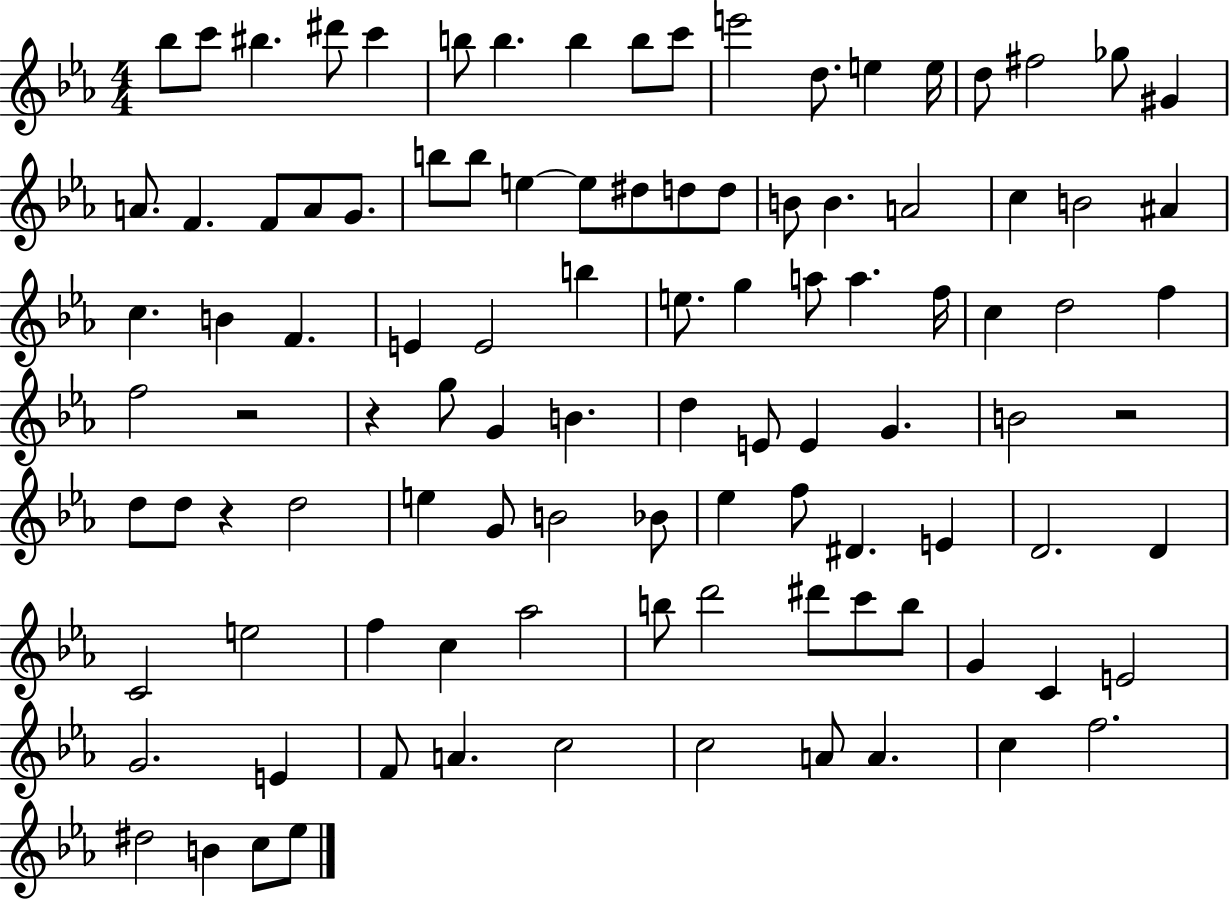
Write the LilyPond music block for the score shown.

{
  \clef treble
  \numericTimeSignature
  \time 4/4
  \key ees \major
  bes''8 c'''8 bis''4. dis'''8 c'''4 | b''8 b''4. b''4 b''8 c'''8 | e'''2 d''8. e''4 e''16 | d''8 fis''2 ges''8 gis'4 | \break a'8. f'4. f'8 a'8 g'8. | b''8 b''8 e''4~ e''8 dis''8 d''8 d''8 | b'8 b'4. a'2 | c''4 b'2 ais'4 | \break c''4. b'4 f'4. | e'4 e'2 b''4 | e''8. g''4 a''8 a''4. f''16 | c''4 d''2 f''4 | \break f''2 r2 | r4 g''8 g'4 b'4. | d''4 e'8 e'4 g'4. | b'2 r2 | \break d''8 d''8 r4 d''2 | e''4 g'8 b'2 bes'8 | ees''4 f''8 dis'4. e'4 | d'2. d'4 | \break c'2 e''2 | f''4 c''4 aes''2 | b''8 d'''2 dis'''8 c'''8 b''8 | g'4 c'4 e'2 | \break g'2. e'4 | f'8 a'4. c''2 | c''2 a'8 a'4. | c''4 f''2. | \break dis''2 b'4 c''8 ees''8 | \bar "|."
}